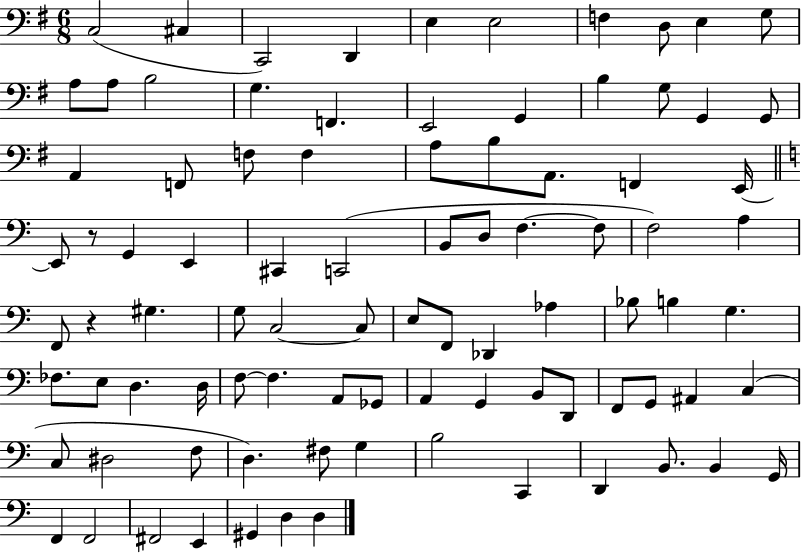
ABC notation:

X:1
T:
M:6/8
L:1/8
K:G clef=bass
(C,4 ^C,2 | C,,4) D,,2 | E,2 E,4 | =F,2 D, E,2 G, |
A, A, B,4 | G,3 =F,,3 | E,,4 G,,2 | B,2 G, G,,2 G,, |
A,,2 =F,, =F, =F,2 | A, B, A,,3/2 =F,,2 E,,/2- ||
K:Am clef=bass
E,, z G,,2 E,,2 | ^C,,2 (=C,,4 | B,, D, F,3- F, | F,4) A,2 |
F,, z2 ^G,3 | G, C,4- C, | E, F,, _D,,2 _A,2 | _B, =B,2 G,3 |
_F,3/2 E, D,3 D,/2 | F,- F,3 A,, _G,, | A,,2 G,,2 B,, D,, | F,, G,, ^A,,2 (C,2 |
C, ^D,4 F, | D,3) ^F, G,2 | B,4 C,,2 | D,,2 B,,3/2 B,,2 G,,/2 |
F,,2 F,,4 | ^F,,4 E,,2 | ^G,,2 D,2 D,2 |]